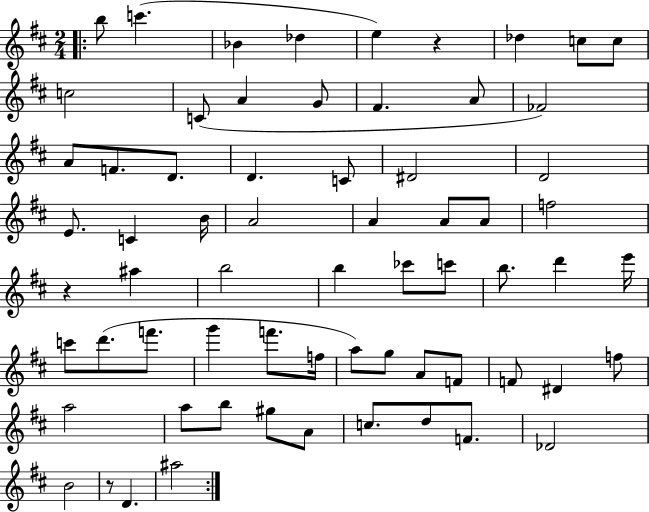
B5/e C6/q. Bb4/q Db5/q E5/q R/q Db5/q C5/e C5/e C5/h C4/e A4/q G4/e F#4/q. A4/e Fb4/h A4/e F4/e. D4/e. D4/q. C4/e D#4/h D4/h E4/e. C4/q B4/s A4/h A4/q A4/e A4/e F5/h R/q A#5/q B5/h B5/q Cb6/e C6/e B5/e. D6/q E6/s C6/e D6/e. F6/e. G6/q F6/e. F5/s A5/e G5/e A4/e F4/e F4/e D#4/q F5/e A5/h A5/e B5/e G#5/e A4/e C5/e. D5/e F4/e. Db4/h B4/h R/e D4/q. A#5/h